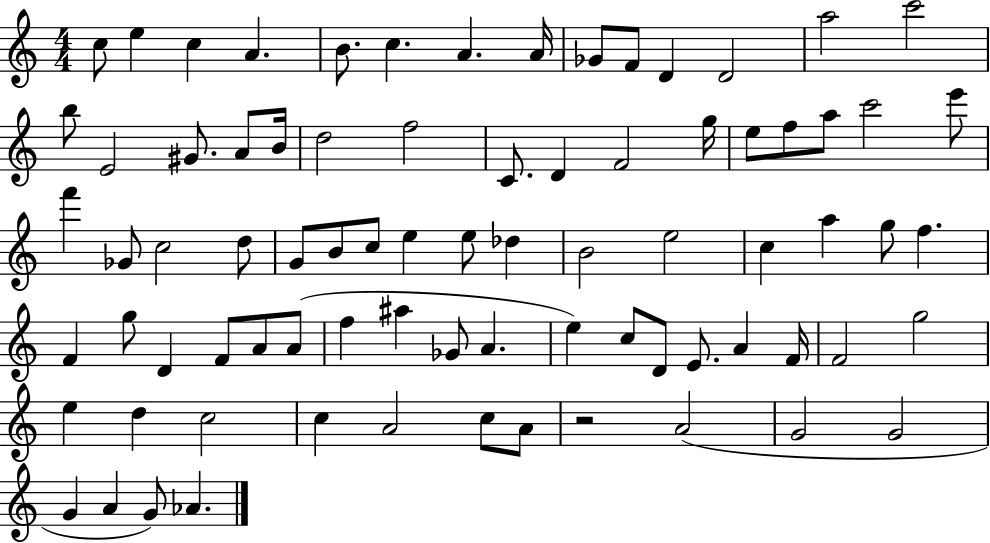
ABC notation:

X:1
T:
M:4/4
L:1/8
K:C
c e2 c2 A3 | B3/2 c3 A3 A/2 | _G F D2 D4 | a4 c'4 |
b E4 ^G3/2 A B/2 | d4 f4 | C3/2 D2 F4 g/2 | e f a c'4 e' |
f'2 _G c4 d | G B c e2 e _d2 | B4 e4 | c2 a2 g f3 |
F2 g D2 F A (A | f2 ^a2 _G =A3 | e2) c D E3/2 A2 F/2 | F4 g4 |
e2 d2 c4 | c2 A4 c A | z4 (A4 | G4 G4 |
G2 A2 G) _A3 |]